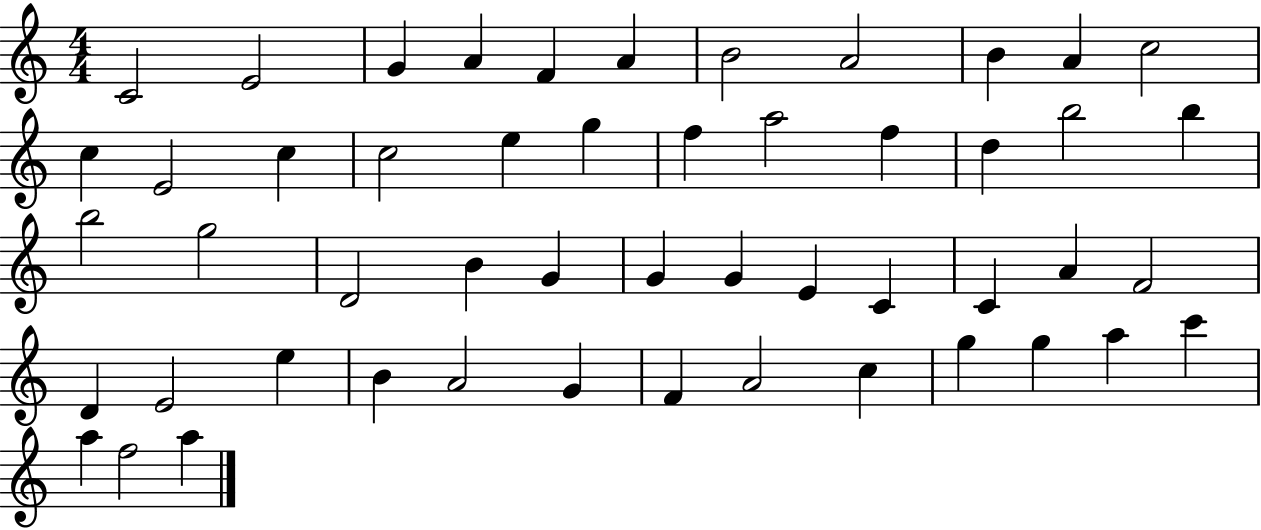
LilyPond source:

{
  \clef treble
  \numericTimeSignature
  \time 4/4
  \key c \major
  c'2 e'2 | g'4 a'4 f'4 a'4 | b'2 a'2 | b'4 a'4 c''2 | \break c''4 e'2 c''4 | c''2 e''4 g''4 | f''4 a''2 f''4 | d''4 b''2 b''4 | \break b''2 g''2 | d'2 b'4 g'4 | g'4 g'4 e'4 c'4 | c'4 a'4 f'2 | \break d'4 e'2 e''4 | b'4 a'2 g'4 | f'4 a'2 c''4 | g''4 g''4 a''4 c'''4 | \break a''4 f''2 a''4 | \bar "|."
}